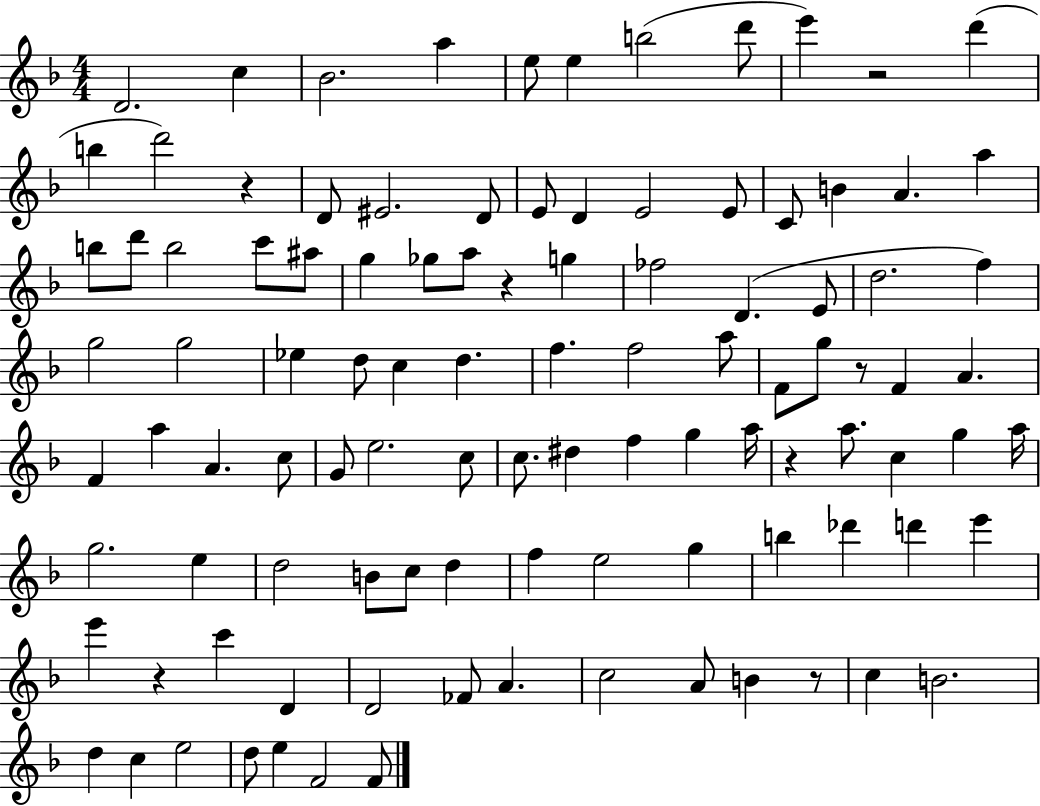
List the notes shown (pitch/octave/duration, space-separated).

D4/h. C5/q Bb4/h. A5/q E5/e E5/q B5/h D6/e E6/q R/h D6/q B5/q D6/h R/q D4/e E#4/h. D4/e E4/e D4/q E4/h E4/e C4/e B4/q A4/q. A5/q B5/e D6/e B5/h C6/e A#5/e G5/q Gb5/e A5/e R/q G5/q Fb5/h D4/q. E4/e D5/h. F5/q G5/h G5/h Eb5/q D5/e C5/q D5/q. F5/q. F5/h A5/e F4/e G5/e R/e F4/q A4/q. F4/q A5/q A4/q. C5/e G4/e E5/h. C5/e C5/e. D#5/q F5/q G5/q A5/s R/q A5/e. C5/q G5/q A5/s G5/h. E5/q D5/h B4/e C5/e D5/q F5/q E5/h G5/q B5/q Db6/q D6/q E6/q E6/q R/q C6/q D4/q D4/h Fb4/e A4/q. C5/h A4/e B4/q R/e C5/q B4/h. D5/q C5/q E5/h D5/e E5/q F4/h F4/e